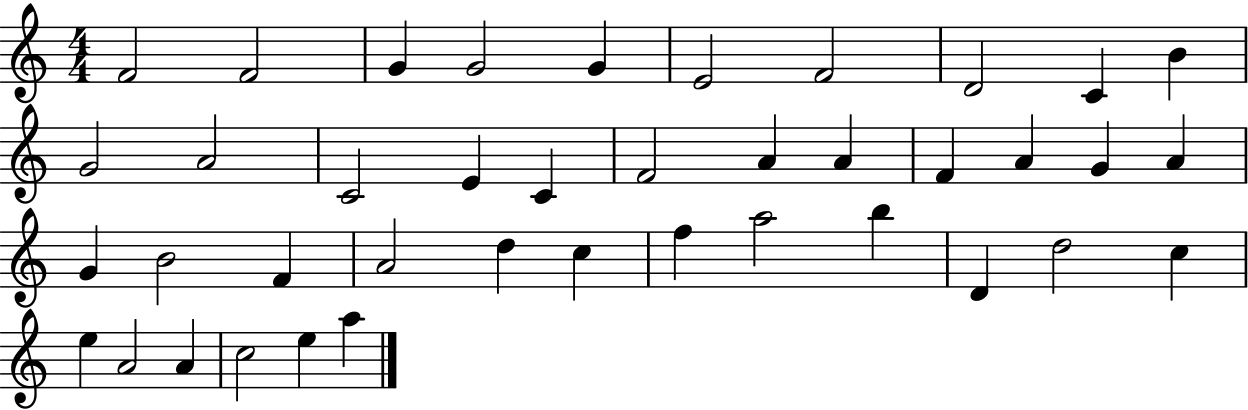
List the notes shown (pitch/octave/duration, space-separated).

F4/h F4/h G4/q G4/h G4/q E4/h F4/h D4/h C4/q B4/q G4/h A4/h C4/h E4/q C4/q F4/h A4/q A4/q F4/q A4/q G4/q A4/q G4/q B4/h F4/q A4/h D5/q C5/q F5/q A5/h B5/q D4/q D5/h C5/q E5/q A4/h A4/q C5/h E5/q A5/q